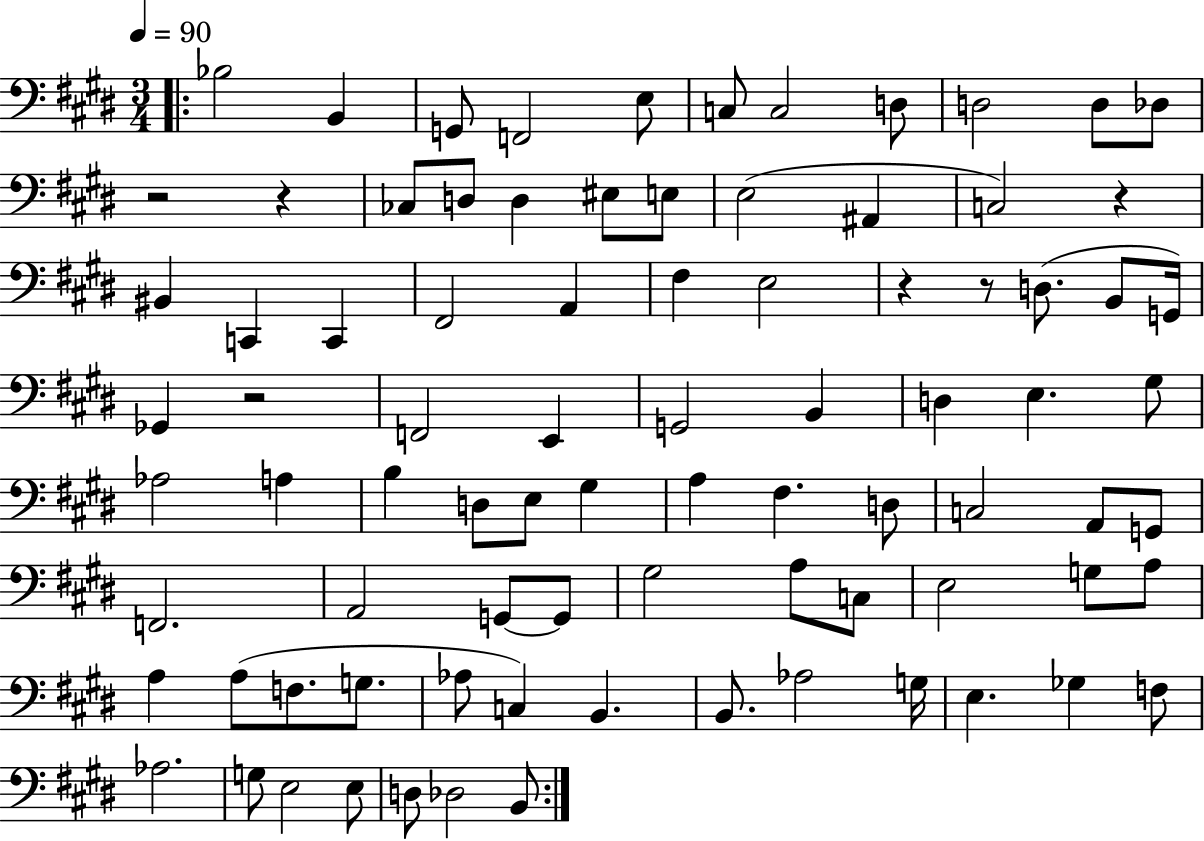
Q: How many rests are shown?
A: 6